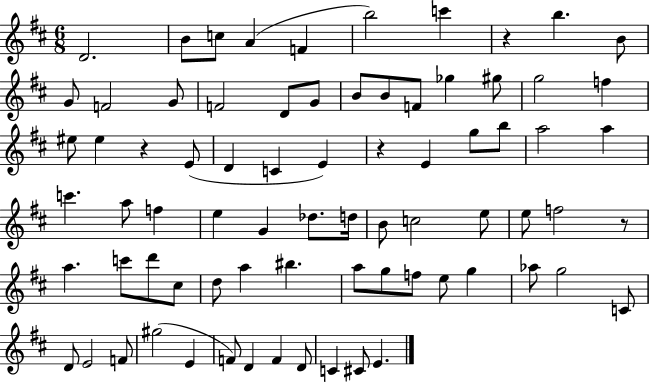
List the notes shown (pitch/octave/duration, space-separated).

D4/h. B4/e C5/e A4/q F4/q B5/h C6/q R/q B5/q. B4/e G4/e F4/h G4/e F4/h D4/e G4/e B4/e B4/e F4/e Gb5/q G#5/e G5/h F5/q E#5/e E#5/q R/q E4/e D4/q C4/q E4/q R/q E4/q G5/e B5/e A5/h A5/q C6/q. A5/e F5/q E5/q G4/q Db5/e. D5/s B4/e C5/h E5/e E5/e F5/h R/e A5/q. C6/e D6/e C#5/e D5/e A5/q B#5/q. A5/e G5/e F5/e E5/e G5/q Ab5/e G5/h C4/e D4/e E4/h F4/e G#5/h E4/q F4/e D4/q F4/q D4/e C4/q C#4/e E4/q.